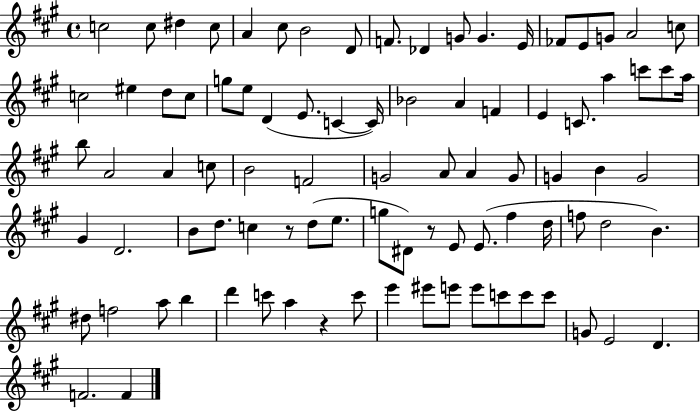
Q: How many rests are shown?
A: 3